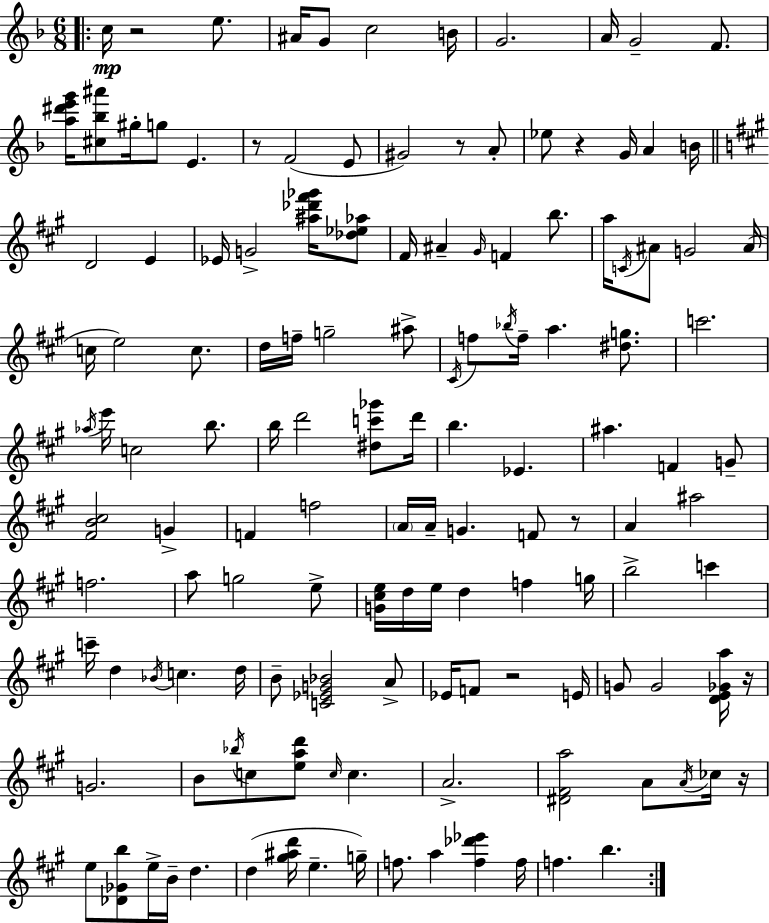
{
  \clef treble
  \numericTimeSignature
  \time 6/8
  \key d \minor
  \repeat volta 2 { \bar ".|:" c''16\mp r2 e''8. | ais'16 g'8 c''2 b'16 | g'2. | a'16 g'2-- f'8. | \break <a'' dis''' e''' g'''>16 <cis'' bes'' ais'''>8 gis''16-. g''8 e'4. | r8 f'2( e'8 | gis'2) r8 a'8-. | ees''8 r4 g'16 a'4 b'16 | \break \bar "||" \break \key a \major d'2 e'4 | ees'16 g'2-> <ais'' des''' fis''' ges'''>16 <des'' ees'' aes''>8 | fis'16 ais'4-- \grace { gis'16 } f'4 b''8. | a''16 \acciaccatura { c'16 } ais'8 g'2 ais'16( | \break c''16 e''2) c''8. | d''16 f''16-- g''2-- ais''8-> | \acciaccatura { cis'16 } f''8 \acciaccatura { bes''16 } f''16-- a''4. <dis'' g''>8. | c'''2. | \break \acciaccatura { aes''16 } e'''16 c''2 b''8. | b''16 d'''2 <dis'' c''' ges'''>8 d'''16 | b''4. ees'4. | ais''4. f'4 g'8-- | \break <fis' b' cis''>2 g'4-> | f'4 f''2 | \parenthesize a'16 a'16-- g'4. f'8 r8 | a'4 ais''2 | \break f''2. | a''8 g''2 e''8-> | <g' cis'' e''>16 d''16 e''16 d''4 f''4 g''16 | b''2-> c'''4 | \break c'''16-- d''4 \acciaccatura { bes'16 } c''4. d''16 | b'8-- <c' ees' g' bes'>2 a'8-> | ees'16 f'8 r2 e'16 | g'8 g'2 <d' e' ges' a''>16 r16 | \break g'2. | b'8 \acciaccatura { bes''16 } c''8 <e'' a'' d'''>8 \grace { c''16 } c''4. | a'2.-> | <dis' fis' a''>2 a'8 \acciaccatura { a'16 } ces''16 r16 | \break e''8 <des' ges' b''>8 e''16-> b'16-- d''4. | d''4( <gis'' ais'' d'''>16 e''4.-- g''16--) | f''8. a''4 <f'' des''' ees'''>4 f''16 | f''4. b''4. | \break }
}